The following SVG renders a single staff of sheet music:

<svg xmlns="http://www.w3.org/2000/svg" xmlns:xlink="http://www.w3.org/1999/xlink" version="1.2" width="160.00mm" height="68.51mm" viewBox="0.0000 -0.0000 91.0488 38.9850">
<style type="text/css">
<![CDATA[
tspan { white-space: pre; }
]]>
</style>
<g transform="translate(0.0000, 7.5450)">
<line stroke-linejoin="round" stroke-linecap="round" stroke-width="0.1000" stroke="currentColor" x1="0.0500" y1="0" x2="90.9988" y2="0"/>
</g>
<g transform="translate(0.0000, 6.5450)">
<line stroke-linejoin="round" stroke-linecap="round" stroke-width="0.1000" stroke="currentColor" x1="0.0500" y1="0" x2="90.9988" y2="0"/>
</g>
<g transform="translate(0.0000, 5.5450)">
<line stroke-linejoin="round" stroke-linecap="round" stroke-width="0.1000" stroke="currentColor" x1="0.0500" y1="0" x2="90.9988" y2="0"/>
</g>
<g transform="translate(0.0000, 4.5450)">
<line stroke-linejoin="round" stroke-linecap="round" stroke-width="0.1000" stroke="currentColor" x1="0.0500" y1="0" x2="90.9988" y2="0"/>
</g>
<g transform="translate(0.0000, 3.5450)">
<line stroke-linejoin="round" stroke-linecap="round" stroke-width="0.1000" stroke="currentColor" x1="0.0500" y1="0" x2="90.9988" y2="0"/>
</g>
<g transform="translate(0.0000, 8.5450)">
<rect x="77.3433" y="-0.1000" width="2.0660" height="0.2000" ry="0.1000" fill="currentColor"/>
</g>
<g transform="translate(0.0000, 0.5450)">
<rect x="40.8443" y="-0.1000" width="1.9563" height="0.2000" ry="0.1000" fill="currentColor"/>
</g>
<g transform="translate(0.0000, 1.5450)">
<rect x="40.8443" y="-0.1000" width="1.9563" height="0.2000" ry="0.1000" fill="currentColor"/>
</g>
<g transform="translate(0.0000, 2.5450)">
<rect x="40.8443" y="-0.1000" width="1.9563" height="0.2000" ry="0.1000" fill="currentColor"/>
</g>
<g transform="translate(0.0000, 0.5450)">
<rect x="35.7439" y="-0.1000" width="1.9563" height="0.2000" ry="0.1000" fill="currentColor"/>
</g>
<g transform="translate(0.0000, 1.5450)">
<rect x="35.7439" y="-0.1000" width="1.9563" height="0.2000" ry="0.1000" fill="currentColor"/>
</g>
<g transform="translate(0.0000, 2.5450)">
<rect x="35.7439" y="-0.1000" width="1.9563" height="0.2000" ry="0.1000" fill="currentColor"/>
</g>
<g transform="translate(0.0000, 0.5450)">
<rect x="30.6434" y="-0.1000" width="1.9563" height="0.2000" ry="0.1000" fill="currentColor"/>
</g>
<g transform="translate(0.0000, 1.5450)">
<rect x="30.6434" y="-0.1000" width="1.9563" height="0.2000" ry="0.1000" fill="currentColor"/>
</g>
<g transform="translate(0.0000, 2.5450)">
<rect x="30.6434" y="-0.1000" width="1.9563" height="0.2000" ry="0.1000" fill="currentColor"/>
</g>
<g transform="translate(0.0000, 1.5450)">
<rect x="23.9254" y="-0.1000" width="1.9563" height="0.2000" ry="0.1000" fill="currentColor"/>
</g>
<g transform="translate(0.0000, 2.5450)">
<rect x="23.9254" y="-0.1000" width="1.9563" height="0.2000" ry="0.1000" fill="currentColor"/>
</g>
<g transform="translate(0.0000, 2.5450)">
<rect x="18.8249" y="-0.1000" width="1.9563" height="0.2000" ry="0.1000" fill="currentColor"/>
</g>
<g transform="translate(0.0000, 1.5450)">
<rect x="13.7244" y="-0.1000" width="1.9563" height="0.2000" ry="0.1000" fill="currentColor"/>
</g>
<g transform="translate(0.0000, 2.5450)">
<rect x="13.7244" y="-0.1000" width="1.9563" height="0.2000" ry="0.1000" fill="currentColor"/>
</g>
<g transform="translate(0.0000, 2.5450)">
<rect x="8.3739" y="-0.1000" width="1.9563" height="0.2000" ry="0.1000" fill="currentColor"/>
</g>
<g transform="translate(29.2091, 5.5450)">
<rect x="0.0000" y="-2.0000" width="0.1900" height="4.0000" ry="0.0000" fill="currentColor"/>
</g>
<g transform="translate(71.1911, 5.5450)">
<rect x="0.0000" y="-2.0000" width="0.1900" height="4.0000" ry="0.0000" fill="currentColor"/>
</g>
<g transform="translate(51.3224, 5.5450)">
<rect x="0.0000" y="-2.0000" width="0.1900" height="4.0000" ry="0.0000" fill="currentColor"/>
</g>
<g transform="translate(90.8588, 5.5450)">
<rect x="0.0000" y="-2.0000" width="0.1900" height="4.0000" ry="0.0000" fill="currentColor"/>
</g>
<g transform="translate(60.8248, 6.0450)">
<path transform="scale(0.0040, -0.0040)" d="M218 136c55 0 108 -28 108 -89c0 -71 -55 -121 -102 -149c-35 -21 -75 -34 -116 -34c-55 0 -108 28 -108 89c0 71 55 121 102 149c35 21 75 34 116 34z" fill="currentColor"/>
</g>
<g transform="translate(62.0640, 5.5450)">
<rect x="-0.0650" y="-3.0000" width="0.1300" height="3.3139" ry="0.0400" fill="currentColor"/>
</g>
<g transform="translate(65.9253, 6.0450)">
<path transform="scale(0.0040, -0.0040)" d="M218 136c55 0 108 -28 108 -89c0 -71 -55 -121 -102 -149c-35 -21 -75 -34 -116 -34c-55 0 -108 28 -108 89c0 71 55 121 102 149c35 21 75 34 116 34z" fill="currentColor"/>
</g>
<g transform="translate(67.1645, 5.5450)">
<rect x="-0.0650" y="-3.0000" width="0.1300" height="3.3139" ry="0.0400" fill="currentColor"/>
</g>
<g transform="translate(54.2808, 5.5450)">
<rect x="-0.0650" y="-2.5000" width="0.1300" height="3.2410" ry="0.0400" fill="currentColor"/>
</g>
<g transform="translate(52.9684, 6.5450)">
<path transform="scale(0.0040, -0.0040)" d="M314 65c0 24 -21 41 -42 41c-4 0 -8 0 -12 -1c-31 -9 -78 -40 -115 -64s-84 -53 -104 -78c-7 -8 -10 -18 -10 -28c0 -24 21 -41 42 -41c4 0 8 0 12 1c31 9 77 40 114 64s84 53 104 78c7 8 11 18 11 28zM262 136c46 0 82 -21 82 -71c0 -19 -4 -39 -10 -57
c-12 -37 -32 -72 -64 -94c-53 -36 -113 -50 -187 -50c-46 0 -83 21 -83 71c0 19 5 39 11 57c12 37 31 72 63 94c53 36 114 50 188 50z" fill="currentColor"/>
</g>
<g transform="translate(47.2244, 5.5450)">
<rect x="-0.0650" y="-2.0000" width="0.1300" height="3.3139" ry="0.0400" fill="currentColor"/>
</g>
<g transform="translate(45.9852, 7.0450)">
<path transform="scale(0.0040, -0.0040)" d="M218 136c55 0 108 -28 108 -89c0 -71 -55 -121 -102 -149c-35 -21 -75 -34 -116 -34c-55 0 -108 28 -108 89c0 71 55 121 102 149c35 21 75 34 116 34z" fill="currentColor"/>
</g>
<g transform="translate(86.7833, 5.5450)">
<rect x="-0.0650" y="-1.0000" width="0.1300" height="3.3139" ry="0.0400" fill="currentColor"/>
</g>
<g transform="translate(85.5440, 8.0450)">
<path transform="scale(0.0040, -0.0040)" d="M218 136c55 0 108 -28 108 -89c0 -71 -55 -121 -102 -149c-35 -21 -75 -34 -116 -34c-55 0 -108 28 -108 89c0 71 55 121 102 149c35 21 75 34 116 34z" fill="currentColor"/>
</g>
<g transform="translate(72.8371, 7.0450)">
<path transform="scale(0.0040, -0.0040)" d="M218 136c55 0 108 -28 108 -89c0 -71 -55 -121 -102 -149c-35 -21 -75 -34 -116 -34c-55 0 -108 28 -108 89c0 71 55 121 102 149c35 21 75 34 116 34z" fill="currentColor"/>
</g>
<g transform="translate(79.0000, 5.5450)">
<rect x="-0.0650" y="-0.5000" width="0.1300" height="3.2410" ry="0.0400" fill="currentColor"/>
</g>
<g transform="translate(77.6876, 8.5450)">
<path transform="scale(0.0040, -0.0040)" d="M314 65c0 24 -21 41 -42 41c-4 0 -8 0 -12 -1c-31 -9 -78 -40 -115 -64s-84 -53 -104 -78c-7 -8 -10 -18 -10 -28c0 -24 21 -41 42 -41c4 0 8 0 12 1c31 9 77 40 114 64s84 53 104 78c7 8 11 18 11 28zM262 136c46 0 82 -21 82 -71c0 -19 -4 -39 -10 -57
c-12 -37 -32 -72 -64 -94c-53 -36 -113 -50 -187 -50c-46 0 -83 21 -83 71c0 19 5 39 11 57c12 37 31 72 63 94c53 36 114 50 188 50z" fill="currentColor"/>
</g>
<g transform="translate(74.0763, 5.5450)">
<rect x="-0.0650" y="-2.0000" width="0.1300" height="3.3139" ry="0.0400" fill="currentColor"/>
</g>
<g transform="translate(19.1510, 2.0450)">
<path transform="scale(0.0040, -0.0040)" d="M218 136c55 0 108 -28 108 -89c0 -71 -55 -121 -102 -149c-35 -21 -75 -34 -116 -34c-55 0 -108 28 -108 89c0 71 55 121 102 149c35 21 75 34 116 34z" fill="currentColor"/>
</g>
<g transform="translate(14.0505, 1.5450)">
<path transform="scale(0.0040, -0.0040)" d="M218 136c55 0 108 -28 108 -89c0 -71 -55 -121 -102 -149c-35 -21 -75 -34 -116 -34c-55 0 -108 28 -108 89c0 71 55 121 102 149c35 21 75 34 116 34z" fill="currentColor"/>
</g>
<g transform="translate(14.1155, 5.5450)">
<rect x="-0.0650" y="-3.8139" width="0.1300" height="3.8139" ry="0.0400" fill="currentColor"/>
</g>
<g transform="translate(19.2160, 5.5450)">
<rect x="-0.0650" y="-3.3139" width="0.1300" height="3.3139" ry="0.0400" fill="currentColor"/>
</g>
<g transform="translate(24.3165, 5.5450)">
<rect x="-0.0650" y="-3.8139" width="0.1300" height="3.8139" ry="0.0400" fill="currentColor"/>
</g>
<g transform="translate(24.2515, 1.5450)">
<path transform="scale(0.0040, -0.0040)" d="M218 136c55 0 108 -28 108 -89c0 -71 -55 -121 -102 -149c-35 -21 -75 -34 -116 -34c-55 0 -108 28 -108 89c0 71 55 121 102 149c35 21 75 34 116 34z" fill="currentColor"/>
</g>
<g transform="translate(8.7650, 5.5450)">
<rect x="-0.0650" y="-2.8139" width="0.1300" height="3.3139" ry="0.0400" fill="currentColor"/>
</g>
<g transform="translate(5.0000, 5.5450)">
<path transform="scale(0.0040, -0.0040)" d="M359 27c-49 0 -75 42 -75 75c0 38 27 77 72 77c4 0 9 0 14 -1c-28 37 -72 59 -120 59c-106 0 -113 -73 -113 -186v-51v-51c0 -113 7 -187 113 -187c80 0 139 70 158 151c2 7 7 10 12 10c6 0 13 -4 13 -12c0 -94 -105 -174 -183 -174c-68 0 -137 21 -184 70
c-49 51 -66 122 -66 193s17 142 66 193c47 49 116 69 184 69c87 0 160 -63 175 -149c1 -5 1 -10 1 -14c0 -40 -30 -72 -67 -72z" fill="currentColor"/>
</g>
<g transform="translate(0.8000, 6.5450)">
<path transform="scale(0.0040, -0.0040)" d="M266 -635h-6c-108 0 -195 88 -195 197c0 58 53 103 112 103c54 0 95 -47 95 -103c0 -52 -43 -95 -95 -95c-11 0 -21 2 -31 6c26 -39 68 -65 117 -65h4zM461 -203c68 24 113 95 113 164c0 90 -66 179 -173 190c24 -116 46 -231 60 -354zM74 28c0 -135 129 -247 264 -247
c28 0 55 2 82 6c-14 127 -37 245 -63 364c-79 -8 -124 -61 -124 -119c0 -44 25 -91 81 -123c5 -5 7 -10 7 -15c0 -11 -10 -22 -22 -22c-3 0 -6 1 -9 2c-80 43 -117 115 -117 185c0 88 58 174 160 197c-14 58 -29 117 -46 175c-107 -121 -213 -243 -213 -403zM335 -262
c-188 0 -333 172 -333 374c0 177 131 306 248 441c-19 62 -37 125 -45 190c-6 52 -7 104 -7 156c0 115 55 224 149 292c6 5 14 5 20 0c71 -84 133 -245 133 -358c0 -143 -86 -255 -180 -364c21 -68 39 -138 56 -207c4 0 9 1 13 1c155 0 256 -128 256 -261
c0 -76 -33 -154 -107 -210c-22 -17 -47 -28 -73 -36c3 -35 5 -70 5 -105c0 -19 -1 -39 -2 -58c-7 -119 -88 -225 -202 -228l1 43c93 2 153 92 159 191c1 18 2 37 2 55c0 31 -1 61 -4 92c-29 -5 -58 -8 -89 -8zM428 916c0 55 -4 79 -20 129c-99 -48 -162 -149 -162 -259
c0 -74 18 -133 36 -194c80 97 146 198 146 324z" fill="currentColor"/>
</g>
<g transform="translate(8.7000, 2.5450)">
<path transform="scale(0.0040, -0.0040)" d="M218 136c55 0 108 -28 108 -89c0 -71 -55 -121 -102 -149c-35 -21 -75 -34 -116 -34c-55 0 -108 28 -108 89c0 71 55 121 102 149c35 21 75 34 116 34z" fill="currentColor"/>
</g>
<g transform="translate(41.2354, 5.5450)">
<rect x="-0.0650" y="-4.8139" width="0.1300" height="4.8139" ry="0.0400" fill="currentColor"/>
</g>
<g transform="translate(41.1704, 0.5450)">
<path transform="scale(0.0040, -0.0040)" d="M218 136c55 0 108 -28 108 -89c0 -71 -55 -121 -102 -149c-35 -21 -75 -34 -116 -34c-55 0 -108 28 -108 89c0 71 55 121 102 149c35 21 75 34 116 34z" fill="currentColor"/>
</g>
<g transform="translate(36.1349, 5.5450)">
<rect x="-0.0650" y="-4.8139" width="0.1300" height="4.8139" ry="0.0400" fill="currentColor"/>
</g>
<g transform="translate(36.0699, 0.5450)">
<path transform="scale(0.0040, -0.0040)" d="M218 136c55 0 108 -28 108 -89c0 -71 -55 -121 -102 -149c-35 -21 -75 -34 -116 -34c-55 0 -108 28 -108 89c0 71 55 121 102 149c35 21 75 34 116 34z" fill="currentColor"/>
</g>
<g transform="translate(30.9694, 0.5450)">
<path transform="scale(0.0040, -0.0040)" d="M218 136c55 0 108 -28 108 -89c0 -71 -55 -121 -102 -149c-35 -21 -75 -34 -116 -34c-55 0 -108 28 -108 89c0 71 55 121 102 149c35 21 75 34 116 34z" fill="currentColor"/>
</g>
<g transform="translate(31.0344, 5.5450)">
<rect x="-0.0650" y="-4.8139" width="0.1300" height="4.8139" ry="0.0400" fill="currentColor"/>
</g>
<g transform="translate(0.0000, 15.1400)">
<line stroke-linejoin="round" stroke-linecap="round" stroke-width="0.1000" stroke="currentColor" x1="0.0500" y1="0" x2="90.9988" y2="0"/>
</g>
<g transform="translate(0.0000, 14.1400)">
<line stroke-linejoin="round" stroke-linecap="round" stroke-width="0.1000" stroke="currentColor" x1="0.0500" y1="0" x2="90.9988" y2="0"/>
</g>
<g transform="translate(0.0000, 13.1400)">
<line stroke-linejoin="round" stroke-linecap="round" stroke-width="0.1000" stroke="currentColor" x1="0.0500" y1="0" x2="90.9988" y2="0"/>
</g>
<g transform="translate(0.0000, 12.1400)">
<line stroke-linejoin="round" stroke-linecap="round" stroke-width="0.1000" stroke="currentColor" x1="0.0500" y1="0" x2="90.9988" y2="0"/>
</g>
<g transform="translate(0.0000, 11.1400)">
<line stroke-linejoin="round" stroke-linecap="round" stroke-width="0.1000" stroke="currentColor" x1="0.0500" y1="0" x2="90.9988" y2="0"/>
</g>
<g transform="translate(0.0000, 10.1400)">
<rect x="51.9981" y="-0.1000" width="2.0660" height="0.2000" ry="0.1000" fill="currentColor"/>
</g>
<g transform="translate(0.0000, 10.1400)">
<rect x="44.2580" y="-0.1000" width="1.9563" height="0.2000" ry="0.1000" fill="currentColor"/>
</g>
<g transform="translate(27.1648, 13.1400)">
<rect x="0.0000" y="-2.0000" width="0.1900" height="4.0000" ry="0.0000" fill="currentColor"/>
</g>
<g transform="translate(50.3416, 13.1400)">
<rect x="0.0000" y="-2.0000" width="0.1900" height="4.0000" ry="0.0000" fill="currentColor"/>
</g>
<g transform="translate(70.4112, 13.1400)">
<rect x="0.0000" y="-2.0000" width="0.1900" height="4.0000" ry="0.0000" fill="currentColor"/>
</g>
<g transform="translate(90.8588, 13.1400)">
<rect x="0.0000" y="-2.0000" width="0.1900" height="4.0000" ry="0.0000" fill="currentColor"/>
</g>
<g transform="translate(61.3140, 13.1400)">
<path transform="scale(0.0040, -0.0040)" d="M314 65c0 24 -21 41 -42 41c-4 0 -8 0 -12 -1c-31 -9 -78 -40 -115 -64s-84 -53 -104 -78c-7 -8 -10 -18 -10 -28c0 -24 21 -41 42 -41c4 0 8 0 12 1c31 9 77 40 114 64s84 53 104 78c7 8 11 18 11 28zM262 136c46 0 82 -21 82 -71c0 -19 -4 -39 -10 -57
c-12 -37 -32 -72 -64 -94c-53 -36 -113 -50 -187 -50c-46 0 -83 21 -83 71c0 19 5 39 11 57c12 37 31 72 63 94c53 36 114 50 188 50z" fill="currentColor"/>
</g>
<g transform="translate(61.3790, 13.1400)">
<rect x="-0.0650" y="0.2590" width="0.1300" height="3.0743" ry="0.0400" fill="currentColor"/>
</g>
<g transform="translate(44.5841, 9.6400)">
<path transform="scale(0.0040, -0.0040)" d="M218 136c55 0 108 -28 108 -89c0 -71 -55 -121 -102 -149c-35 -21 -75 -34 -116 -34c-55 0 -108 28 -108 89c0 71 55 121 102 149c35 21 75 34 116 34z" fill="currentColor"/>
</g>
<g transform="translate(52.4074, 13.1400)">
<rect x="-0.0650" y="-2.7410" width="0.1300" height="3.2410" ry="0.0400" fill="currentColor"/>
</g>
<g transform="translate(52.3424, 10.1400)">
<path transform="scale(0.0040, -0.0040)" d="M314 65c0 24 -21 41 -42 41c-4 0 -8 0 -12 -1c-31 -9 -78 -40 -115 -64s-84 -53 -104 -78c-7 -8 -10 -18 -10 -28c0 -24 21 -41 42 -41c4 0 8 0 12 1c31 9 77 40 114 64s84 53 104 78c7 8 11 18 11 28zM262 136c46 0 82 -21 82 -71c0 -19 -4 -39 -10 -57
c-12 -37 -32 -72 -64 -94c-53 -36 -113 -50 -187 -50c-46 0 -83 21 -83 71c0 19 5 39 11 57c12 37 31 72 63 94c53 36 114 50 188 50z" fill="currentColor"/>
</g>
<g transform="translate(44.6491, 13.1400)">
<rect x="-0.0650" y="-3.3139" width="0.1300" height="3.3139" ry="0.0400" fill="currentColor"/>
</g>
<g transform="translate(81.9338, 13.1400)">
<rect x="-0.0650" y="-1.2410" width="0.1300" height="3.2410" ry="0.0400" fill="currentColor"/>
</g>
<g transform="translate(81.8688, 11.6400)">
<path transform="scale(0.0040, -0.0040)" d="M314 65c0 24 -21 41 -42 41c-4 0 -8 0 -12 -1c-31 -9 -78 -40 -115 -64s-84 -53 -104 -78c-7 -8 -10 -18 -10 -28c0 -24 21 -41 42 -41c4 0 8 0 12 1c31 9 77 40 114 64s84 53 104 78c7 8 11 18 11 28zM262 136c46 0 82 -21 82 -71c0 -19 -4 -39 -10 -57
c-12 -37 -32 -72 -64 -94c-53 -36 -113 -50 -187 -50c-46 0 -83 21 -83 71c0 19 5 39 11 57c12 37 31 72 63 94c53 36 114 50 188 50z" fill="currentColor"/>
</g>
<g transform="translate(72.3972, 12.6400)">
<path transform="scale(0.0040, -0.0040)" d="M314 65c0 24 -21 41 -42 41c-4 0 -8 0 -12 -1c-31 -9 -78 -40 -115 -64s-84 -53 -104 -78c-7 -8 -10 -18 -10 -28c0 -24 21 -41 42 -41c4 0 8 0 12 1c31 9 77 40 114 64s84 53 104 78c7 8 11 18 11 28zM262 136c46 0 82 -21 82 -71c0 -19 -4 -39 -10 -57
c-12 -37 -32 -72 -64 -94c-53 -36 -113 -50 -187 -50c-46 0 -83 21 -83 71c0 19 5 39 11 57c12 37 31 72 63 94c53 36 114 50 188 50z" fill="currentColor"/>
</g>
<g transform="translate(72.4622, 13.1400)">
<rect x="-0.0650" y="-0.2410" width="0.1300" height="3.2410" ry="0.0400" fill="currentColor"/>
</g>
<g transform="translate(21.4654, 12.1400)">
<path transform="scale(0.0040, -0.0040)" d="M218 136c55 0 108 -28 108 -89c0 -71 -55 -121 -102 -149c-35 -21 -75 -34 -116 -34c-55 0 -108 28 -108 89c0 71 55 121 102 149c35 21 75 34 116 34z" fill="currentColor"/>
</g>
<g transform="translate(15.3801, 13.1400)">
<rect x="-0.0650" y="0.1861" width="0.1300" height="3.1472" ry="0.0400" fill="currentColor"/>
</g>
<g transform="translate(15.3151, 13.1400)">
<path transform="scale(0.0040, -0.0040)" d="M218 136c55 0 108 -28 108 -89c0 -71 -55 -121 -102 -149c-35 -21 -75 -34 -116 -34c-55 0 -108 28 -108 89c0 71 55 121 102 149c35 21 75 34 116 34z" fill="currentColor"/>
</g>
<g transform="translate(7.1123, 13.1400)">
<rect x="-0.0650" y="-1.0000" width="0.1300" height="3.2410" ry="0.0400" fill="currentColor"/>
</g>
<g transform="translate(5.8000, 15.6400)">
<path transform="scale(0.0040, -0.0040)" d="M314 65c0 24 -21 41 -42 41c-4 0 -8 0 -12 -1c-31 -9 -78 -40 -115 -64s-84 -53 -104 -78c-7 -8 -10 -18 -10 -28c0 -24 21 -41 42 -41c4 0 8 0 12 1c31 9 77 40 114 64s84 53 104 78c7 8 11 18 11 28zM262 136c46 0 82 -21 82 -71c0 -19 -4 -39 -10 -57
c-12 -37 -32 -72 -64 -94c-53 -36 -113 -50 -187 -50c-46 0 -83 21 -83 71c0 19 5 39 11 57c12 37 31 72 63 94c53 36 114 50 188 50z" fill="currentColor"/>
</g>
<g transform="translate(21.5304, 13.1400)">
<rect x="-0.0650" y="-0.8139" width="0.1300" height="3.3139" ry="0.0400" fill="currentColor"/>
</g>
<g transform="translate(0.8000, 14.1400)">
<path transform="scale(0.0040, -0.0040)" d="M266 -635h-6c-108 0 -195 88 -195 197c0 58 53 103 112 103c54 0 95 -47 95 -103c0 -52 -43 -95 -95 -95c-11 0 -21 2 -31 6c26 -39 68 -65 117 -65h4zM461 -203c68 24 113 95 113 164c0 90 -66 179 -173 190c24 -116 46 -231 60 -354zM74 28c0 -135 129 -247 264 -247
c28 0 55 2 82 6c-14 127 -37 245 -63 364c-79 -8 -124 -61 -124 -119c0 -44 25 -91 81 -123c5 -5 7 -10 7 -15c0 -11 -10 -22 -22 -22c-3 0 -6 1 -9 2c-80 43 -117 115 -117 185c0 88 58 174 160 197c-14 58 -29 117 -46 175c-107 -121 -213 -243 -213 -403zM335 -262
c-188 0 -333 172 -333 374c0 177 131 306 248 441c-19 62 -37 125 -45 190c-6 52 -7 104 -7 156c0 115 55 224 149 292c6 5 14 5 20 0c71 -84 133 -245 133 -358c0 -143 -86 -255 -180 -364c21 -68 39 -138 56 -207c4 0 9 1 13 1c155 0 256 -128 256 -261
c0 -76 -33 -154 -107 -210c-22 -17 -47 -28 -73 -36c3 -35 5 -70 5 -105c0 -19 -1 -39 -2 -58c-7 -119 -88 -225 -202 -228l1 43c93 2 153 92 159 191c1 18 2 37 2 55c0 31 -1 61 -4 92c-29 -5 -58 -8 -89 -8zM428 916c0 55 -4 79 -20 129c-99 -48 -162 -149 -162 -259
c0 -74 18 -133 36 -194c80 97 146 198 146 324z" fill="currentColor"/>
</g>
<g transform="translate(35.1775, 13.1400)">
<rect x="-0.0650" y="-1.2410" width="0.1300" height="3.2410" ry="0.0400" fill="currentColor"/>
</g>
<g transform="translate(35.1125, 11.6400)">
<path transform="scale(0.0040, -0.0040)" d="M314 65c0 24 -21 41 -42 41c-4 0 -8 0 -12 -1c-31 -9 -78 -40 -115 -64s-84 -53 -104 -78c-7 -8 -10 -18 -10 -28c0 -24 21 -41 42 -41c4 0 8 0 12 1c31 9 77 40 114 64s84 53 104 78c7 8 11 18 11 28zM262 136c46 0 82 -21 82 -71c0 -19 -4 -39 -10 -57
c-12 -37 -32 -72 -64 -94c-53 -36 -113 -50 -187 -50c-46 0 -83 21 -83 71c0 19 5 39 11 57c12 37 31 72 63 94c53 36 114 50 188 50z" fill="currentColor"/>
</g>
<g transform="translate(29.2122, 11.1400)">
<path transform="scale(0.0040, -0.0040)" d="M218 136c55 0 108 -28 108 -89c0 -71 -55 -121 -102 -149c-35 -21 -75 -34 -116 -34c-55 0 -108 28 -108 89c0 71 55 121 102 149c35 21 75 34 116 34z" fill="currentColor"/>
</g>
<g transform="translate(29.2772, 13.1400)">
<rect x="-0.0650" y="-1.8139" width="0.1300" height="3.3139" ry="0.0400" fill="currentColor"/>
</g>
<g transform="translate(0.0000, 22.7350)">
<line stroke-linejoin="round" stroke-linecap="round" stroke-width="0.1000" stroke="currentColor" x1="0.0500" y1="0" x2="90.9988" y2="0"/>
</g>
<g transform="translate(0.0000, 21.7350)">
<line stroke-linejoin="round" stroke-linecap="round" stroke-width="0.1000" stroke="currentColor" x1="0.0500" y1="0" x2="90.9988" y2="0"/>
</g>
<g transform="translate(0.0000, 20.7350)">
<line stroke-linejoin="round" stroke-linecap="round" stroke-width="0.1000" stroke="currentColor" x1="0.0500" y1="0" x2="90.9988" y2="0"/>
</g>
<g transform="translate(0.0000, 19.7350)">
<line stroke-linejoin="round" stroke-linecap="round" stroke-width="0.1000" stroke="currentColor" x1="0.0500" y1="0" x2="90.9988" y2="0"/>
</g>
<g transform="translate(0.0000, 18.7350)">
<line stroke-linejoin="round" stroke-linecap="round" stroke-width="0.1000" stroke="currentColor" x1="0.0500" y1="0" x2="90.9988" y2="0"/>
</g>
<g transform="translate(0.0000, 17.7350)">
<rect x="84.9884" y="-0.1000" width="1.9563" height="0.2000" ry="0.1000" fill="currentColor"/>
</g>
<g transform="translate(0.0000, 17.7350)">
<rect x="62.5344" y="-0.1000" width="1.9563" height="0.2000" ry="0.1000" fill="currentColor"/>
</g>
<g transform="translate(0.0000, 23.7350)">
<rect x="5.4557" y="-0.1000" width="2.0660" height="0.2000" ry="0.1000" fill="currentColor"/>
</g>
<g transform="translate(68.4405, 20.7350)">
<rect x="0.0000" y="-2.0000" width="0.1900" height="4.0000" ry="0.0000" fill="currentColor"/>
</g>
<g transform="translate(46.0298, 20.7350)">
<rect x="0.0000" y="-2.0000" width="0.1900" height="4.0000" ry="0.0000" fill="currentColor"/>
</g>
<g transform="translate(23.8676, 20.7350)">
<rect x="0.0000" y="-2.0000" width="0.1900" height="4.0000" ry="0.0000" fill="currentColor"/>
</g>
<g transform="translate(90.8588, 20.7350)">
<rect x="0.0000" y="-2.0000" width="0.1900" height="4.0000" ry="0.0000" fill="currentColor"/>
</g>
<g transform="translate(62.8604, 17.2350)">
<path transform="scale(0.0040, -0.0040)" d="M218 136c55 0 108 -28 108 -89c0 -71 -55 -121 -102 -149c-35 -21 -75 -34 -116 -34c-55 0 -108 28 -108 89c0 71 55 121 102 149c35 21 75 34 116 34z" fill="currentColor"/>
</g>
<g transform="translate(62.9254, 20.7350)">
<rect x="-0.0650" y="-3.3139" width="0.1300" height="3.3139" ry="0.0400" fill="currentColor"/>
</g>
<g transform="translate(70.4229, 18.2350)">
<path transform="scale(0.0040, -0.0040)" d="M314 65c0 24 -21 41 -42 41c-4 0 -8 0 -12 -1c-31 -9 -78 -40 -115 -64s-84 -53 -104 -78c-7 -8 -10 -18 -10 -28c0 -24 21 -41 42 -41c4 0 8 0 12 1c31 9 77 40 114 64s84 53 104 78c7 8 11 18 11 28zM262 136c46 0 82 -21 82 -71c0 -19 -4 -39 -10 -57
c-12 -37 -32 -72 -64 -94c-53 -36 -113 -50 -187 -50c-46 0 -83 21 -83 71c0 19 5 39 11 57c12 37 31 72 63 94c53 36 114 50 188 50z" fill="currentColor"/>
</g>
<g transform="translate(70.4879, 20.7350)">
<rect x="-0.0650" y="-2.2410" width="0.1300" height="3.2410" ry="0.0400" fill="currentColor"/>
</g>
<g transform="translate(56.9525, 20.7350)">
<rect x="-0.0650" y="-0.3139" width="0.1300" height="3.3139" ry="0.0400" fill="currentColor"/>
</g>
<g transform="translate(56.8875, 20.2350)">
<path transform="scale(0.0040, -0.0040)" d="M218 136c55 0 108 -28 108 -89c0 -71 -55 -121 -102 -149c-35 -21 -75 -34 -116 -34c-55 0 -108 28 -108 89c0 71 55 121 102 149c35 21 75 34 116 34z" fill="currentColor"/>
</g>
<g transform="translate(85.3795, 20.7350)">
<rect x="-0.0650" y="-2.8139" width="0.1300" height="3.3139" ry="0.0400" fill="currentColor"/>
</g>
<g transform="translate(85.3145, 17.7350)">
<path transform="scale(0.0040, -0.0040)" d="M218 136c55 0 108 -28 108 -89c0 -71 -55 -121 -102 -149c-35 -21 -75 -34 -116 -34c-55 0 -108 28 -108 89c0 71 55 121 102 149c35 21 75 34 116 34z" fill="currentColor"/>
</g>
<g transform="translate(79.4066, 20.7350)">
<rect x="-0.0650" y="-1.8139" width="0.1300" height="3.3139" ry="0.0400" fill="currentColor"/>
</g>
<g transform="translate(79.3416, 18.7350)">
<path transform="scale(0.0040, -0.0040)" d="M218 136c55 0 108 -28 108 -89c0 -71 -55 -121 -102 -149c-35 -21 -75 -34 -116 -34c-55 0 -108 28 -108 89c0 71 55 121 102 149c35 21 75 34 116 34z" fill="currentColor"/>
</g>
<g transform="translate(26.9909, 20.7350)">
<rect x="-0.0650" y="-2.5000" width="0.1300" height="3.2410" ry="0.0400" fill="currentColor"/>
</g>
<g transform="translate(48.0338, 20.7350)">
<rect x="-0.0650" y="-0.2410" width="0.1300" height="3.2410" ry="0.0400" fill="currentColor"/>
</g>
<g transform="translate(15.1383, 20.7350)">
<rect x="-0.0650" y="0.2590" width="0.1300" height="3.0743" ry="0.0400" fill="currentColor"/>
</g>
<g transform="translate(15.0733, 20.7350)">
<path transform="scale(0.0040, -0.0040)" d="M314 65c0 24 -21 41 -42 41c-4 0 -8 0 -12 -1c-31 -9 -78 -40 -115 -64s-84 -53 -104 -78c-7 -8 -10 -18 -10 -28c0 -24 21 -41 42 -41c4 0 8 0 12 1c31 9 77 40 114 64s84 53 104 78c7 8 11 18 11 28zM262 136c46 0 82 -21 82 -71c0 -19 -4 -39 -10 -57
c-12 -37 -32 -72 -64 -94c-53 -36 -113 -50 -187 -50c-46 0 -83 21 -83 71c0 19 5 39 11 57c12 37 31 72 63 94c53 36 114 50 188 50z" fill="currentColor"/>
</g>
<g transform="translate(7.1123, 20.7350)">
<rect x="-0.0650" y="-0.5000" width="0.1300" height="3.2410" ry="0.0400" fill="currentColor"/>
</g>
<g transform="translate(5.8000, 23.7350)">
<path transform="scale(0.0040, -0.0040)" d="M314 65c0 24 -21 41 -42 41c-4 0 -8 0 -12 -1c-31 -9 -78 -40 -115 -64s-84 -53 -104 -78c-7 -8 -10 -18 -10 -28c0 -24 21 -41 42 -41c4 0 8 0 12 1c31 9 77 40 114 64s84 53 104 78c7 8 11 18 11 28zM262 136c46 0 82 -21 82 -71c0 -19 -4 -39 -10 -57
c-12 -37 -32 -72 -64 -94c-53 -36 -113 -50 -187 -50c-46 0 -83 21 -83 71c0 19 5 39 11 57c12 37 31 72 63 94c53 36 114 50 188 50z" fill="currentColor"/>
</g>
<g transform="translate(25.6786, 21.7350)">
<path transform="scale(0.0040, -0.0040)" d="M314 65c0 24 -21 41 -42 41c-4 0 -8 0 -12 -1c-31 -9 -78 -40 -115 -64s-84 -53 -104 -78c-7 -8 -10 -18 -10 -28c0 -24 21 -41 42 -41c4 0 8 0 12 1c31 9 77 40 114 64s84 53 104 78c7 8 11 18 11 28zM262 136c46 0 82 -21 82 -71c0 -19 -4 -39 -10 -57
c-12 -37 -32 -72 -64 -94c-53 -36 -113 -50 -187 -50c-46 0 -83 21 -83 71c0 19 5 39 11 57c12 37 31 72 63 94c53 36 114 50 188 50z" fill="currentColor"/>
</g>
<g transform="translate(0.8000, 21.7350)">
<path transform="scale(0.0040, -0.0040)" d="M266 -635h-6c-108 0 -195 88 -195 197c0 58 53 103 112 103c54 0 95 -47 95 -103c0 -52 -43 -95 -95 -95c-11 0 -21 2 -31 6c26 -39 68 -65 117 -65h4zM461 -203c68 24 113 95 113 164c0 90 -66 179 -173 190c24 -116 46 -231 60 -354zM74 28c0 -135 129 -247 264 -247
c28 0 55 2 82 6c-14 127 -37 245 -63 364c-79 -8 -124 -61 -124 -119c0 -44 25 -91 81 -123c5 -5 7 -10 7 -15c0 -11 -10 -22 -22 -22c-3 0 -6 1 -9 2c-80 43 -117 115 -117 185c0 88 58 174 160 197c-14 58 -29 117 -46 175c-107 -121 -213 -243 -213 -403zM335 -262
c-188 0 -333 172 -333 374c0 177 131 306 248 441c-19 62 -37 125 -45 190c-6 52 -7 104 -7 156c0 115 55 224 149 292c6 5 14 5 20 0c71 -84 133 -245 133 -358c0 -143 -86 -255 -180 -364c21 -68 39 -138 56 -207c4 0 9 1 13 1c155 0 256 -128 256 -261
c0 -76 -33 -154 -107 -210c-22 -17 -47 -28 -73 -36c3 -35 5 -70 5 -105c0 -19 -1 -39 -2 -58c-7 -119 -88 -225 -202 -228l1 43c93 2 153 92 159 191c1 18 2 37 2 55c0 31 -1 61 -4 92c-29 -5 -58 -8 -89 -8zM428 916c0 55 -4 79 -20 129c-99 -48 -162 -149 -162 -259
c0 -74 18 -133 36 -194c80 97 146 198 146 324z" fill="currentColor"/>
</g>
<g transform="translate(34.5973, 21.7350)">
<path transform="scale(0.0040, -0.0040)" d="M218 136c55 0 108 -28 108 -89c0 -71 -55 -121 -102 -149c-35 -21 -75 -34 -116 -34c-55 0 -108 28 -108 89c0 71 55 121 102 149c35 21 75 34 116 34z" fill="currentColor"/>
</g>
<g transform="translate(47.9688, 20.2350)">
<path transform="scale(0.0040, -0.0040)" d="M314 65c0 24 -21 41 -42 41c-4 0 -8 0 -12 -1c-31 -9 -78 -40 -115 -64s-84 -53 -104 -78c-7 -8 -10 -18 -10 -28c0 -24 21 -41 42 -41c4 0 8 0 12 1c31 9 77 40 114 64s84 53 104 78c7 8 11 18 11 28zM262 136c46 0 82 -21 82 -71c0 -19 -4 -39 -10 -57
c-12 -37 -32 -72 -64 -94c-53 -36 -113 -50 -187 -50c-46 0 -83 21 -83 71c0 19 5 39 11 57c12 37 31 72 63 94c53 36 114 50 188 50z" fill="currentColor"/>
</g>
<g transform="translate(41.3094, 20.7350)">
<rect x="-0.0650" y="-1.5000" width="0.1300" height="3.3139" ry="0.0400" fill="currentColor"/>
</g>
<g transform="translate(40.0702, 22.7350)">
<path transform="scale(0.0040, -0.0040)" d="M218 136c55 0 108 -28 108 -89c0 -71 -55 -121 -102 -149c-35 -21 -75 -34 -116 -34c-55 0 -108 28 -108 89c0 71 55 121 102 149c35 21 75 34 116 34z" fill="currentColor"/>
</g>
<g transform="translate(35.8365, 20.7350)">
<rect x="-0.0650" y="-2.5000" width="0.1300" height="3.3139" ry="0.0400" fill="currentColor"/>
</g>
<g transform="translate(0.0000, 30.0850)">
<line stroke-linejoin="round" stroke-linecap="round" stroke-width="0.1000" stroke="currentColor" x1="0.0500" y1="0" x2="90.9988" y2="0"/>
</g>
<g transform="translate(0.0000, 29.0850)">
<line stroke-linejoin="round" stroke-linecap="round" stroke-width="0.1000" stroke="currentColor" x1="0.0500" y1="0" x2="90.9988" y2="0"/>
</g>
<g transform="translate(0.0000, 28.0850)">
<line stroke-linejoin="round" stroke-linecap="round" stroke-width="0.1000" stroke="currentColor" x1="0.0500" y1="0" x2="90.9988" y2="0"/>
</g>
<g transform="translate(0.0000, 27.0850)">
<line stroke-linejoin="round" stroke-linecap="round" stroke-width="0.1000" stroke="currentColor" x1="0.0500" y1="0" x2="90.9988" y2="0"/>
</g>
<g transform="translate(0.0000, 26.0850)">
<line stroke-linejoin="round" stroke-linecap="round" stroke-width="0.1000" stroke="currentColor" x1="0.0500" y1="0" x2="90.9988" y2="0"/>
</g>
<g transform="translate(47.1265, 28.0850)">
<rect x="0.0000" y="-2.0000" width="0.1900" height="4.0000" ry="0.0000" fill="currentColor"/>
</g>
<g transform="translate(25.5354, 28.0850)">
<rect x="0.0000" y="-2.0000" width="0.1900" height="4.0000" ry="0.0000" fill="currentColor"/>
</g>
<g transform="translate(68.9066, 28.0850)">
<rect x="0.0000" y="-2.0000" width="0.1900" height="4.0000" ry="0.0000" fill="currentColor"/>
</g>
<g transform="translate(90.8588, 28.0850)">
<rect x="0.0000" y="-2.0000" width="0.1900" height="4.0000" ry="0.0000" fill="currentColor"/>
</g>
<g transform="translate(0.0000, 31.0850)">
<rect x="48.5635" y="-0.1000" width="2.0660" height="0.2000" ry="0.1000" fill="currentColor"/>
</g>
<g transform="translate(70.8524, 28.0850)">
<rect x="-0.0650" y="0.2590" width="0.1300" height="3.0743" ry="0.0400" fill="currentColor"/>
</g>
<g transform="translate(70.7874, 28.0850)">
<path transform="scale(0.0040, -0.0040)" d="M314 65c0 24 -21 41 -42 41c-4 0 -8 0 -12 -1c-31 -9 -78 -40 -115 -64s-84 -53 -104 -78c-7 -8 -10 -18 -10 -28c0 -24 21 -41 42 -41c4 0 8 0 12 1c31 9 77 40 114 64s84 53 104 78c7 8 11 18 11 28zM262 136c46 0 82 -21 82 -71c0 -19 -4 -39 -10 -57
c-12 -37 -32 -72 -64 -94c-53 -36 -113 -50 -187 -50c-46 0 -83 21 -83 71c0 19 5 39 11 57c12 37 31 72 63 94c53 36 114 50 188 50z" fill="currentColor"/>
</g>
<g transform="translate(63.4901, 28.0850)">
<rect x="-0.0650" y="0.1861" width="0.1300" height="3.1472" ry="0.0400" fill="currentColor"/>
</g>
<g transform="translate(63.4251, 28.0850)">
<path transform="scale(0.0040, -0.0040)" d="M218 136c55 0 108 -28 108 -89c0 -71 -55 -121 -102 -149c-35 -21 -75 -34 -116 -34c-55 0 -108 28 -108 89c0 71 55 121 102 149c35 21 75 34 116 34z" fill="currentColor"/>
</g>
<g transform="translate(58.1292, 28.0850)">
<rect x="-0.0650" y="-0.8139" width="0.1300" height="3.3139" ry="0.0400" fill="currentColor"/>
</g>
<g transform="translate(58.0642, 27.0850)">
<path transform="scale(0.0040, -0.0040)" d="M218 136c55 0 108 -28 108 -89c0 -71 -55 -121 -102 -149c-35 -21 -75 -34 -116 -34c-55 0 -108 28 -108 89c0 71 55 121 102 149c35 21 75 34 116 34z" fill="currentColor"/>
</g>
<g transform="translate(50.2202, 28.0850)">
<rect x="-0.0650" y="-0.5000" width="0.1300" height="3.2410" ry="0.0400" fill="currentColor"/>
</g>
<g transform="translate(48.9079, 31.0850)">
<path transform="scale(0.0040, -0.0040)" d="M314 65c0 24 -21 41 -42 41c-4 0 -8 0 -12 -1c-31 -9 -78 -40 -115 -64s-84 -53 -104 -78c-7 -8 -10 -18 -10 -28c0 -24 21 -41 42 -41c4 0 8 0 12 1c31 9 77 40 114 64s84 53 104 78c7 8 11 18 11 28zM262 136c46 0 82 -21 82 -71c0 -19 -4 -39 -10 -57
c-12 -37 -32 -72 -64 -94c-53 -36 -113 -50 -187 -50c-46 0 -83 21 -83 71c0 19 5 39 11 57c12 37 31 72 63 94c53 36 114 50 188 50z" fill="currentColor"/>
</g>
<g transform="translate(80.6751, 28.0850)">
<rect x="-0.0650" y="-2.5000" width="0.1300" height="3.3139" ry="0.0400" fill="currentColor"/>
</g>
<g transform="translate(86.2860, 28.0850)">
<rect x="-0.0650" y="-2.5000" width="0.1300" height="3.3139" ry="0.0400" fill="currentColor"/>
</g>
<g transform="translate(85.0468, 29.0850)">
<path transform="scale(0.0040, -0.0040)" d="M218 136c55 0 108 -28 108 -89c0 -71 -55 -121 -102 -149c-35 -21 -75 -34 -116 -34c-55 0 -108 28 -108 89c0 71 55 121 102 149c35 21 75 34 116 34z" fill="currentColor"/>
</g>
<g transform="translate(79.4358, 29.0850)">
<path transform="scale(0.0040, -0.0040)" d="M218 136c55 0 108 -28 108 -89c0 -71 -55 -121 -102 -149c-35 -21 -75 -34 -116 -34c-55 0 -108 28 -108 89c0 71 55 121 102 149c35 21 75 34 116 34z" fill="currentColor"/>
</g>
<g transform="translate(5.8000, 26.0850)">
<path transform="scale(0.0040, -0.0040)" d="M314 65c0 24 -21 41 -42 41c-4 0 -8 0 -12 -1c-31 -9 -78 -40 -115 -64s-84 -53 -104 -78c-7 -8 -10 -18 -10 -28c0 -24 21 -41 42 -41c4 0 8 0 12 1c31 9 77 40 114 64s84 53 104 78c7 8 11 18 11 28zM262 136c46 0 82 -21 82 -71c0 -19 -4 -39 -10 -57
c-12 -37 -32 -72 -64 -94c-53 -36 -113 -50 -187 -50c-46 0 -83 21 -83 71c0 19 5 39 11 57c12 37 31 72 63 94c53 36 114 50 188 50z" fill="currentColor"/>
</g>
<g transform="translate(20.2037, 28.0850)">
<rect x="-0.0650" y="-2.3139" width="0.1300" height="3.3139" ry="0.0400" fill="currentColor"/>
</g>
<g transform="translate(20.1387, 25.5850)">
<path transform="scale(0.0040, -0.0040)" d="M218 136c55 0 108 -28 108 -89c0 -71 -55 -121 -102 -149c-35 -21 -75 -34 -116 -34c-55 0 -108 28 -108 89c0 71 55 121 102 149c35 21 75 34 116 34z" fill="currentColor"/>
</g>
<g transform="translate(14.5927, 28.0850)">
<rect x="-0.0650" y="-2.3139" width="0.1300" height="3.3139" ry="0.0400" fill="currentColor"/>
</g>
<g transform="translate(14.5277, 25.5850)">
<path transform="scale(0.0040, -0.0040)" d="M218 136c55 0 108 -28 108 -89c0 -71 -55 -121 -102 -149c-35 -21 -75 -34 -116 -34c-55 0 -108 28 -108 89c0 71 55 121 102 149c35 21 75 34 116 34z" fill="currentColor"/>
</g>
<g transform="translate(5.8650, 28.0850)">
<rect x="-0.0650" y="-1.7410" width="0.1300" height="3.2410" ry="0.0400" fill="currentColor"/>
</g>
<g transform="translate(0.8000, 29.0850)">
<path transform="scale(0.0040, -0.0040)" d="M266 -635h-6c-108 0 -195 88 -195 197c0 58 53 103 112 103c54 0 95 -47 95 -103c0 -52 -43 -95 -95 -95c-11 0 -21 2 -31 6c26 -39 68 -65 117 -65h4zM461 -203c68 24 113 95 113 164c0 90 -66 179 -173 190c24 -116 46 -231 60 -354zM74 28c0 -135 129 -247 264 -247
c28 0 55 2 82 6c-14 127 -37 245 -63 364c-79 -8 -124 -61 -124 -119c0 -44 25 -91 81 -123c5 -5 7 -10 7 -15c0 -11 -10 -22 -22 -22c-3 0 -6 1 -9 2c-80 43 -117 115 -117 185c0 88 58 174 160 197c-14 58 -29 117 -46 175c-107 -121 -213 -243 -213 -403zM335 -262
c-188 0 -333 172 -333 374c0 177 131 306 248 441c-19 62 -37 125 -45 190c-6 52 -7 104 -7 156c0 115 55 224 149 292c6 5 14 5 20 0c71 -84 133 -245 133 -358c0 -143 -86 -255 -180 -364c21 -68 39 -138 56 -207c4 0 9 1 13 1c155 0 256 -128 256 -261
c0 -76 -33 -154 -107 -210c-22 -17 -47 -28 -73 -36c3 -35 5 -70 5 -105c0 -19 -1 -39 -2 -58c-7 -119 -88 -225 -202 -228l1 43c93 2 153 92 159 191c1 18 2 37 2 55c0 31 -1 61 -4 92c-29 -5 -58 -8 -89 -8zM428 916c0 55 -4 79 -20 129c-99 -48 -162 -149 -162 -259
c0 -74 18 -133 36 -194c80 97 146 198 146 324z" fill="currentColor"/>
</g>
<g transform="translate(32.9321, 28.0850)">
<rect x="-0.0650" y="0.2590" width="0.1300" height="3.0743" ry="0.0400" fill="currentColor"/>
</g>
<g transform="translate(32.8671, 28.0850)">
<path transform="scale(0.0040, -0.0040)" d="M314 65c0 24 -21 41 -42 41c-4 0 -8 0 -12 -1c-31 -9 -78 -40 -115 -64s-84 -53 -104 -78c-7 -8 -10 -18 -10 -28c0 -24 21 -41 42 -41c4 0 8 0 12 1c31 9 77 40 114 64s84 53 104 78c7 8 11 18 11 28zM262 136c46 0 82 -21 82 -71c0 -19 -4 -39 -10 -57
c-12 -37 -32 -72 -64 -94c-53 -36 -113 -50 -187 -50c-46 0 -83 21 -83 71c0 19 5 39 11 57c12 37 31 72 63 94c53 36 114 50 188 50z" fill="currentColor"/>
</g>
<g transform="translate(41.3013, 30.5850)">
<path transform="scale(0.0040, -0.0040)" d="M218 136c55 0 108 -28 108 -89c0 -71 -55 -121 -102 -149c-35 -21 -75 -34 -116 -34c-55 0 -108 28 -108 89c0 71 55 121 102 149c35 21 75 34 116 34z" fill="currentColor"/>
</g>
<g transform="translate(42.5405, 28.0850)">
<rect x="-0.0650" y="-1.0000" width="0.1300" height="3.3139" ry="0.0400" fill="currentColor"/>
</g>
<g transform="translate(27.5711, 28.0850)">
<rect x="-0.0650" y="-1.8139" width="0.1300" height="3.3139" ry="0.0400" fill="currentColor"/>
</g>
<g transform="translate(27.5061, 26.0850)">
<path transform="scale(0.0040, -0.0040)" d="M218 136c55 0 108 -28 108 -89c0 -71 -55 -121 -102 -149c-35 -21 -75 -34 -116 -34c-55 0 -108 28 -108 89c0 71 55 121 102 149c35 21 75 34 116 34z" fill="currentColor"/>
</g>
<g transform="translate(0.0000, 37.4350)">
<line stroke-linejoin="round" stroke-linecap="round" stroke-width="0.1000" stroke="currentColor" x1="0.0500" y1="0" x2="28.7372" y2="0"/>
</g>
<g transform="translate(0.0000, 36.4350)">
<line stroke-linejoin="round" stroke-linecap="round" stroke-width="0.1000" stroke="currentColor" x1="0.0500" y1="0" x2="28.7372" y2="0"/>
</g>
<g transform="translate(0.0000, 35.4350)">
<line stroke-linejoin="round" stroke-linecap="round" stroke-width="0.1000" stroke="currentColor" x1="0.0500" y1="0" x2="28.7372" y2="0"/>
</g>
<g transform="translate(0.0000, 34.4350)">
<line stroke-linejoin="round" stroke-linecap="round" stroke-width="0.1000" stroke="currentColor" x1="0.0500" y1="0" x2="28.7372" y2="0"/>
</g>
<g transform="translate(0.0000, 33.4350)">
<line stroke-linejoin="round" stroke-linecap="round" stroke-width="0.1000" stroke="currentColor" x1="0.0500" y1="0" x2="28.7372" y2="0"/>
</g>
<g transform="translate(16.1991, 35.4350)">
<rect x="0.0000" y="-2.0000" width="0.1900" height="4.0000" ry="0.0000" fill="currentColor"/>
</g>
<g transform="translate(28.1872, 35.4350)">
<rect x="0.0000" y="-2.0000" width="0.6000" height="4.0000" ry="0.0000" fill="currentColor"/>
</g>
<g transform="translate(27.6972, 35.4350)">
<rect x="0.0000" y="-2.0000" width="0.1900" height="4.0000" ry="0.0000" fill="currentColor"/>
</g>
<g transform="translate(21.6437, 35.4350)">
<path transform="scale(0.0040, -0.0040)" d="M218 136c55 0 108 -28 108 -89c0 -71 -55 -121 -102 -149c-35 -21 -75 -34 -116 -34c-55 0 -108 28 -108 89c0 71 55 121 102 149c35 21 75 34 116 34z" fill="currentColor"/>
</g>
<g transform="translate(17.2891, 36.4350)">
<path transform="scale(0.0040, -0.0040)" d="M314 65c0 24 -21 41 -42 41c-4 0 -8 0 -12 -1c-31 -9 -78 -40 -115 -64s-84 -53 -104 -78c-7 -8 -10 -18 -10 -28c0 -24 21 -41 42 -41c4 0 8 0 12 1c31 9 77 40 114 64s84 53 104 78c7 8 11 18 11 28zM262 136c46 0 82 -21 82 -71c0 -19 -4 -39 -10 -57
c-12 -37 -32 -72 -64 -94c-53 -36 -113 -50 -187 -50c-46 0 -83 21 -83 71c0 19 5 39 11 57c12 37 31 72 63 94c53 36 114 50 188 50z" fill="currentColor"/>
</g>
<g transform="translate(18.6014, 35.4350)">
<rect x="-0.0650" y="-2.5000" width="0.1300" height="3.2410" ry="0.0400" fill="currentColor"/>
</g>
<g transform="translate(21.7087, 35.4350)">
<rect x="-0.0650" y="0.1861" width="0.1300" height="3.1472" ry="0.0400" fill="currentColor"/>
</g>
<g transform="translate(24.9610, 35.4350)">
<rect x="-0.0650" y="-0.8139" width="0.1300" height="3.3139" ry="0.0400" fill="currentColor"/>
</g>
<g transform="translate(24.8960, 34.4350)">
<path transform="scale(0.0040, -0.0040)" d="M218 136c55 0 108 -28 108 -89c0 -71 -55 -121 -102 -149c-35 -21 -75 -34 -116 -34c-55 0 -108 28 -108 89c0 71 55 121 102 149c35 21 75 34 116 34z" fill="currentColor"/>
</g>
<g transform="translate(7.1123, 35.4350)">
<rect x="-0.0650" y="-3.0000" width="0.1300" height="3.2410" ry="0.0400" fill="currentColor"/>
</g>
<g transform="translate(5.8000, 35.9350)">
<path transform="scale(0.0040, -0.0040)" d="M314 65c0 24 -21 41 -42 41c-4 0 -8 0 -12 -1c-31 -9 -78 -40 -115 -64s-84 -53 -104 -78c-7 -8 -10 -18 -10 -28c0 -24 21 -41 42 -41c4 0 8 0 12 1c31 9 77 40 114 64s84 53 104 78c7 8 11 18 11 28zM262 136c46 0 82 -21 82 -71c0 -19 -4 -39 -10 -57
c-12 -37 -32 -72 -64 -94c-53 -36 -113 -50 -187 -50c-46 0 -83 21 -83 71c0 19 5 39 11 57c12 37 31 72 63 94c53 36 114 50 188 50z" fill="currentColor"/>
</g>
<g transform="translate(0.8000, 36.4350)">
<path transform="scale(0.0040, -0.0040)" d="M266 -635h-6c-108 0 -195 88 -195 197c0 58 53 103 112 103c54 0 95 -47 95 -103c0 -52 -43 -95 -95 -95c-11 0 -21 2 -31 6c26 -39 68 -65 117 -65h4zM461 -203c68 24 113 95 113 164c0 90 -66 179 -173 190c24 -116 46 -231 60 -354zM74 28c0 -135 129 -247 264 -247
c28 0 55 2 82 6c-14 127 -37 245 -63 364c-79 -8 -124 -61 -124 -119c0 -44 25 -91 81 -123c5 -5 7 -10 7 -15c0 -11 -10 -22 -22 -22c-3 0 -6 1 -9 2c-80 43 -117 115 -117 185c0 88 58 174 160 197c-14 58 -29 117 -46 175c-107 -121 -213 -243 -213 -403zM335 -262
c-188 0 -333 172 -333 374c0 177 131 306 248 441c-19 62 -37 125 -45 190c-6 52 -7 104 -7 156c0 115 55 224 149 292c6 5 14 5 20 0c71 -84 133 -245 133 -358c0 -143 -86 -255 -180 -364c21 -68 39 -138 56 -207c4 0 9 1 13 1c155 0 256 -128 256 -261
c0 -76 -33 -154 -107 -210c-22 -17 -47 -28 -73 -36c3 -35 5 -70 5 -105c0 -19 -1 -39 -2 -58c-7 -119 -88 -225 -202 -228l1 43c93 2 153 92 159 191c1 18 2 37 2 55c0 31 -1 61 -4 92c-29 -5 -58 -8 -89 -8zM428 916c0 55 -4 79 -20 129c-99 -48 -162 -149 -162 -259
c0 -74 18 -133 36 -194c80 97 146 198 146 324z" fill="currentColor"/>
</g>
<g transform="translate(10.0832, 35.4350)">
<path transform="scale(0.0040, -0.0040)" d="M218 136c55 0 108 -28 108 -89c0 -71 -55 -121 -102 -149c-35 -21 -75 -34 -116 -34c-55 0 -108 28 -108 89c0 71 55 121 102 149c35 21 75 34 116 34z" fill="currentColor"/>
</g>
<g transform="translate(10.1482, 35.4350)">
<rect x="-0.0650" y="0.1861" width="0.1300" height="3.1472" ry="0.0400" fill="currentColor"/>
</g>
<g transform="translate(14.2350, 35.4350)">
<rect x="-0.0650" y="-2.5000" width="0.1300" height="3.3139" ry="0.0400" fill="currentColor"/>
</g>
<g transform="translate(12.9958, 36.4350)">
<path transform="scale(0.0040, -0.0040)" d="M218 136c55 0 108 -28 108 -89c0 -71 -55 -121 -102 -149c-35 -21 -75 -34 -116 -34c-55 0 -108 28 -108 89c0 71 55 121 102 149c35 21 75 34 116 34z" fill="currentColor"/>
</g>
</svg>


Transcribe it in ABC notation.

X:1
T:
M:C
L:1/8
K:C
a2 c'2 b2 c'2 | e'2 e'2 e'2 F2 | G4 A2 A2 | F2 C4 D2 |
D4 B2 d2 | f2 e4 b2 | a4 B4 | c4 e4 |
C4 B4 | G4 G2 E2 | c4 c2 b2 | g4 f2 a2 |
f4 g2 g2 | f2 B4 D2 | C4 d2 B2 | B4 G2 G2 |
A4 B2 G2 | G4 B2 d2 |]